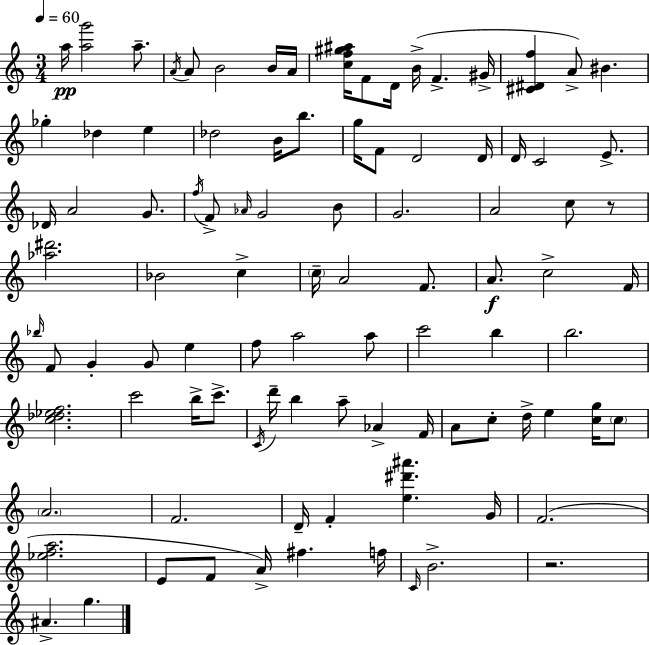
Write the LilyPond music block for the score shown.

{
  \clef treble
  \numericTimeSignature
  \time 3/4
  \key c \major
  \tempo 4 = 60
  a''16\pp <a'' g'''>2 a''8.-- | \acciaccatura { a'16 } a'8 b'2 b'16 a'16 | <c'' f'' gis'' ais''>16 f'8 d'16 b'16->( f'4.-> gis'16-> | <cis' dis' f''>4 a'8->) bis'4. | \break ges''4-. des''4 e''4 | des''2 b'16 b''8. | g''16 f'8 d'2 d'16 | d'16 c'2 e'8.-> | \break des'16 a'2 g'8. | \acciaccatura { f''16 } f'8-> \grace { aes'16 } g'2 b'8 | g'2. | a'2 c''8 r8 | \break <aes'' dis'''>2. | bes'2 c''4-> | \parenthesize c''16-- a'2 f'8. | a'8.\f c''2-> f'16 | \break \grace { bes''16 } f'8 g'4-. g'8 e''4 | f''8 a''2 a''8 | c'''2 b''4 | b''2. | \break <c'' des'' ees'' f''>2. | c'''2 b''16-> c'''8.-> | \acciaccatura { c'16 } d'''16-- b''4 a''8-- aes'4-> f'16 | a'8 c''8-. d''16-> e''4 <c'' g''>16 \parenthesize c''8 | \break \parenthesize a'2. | f'2. | d'16-- f'4-. <e'' dis''' ais'''>4. g'16 | f'2.( | \break <ees'' f'' a''>2. | e'8 f'8 a'16->) fis''4. f''16 | \grace { c'16 } b'2.-> | r2. | \break ais'4.-> g''4. | \bar "|."
}